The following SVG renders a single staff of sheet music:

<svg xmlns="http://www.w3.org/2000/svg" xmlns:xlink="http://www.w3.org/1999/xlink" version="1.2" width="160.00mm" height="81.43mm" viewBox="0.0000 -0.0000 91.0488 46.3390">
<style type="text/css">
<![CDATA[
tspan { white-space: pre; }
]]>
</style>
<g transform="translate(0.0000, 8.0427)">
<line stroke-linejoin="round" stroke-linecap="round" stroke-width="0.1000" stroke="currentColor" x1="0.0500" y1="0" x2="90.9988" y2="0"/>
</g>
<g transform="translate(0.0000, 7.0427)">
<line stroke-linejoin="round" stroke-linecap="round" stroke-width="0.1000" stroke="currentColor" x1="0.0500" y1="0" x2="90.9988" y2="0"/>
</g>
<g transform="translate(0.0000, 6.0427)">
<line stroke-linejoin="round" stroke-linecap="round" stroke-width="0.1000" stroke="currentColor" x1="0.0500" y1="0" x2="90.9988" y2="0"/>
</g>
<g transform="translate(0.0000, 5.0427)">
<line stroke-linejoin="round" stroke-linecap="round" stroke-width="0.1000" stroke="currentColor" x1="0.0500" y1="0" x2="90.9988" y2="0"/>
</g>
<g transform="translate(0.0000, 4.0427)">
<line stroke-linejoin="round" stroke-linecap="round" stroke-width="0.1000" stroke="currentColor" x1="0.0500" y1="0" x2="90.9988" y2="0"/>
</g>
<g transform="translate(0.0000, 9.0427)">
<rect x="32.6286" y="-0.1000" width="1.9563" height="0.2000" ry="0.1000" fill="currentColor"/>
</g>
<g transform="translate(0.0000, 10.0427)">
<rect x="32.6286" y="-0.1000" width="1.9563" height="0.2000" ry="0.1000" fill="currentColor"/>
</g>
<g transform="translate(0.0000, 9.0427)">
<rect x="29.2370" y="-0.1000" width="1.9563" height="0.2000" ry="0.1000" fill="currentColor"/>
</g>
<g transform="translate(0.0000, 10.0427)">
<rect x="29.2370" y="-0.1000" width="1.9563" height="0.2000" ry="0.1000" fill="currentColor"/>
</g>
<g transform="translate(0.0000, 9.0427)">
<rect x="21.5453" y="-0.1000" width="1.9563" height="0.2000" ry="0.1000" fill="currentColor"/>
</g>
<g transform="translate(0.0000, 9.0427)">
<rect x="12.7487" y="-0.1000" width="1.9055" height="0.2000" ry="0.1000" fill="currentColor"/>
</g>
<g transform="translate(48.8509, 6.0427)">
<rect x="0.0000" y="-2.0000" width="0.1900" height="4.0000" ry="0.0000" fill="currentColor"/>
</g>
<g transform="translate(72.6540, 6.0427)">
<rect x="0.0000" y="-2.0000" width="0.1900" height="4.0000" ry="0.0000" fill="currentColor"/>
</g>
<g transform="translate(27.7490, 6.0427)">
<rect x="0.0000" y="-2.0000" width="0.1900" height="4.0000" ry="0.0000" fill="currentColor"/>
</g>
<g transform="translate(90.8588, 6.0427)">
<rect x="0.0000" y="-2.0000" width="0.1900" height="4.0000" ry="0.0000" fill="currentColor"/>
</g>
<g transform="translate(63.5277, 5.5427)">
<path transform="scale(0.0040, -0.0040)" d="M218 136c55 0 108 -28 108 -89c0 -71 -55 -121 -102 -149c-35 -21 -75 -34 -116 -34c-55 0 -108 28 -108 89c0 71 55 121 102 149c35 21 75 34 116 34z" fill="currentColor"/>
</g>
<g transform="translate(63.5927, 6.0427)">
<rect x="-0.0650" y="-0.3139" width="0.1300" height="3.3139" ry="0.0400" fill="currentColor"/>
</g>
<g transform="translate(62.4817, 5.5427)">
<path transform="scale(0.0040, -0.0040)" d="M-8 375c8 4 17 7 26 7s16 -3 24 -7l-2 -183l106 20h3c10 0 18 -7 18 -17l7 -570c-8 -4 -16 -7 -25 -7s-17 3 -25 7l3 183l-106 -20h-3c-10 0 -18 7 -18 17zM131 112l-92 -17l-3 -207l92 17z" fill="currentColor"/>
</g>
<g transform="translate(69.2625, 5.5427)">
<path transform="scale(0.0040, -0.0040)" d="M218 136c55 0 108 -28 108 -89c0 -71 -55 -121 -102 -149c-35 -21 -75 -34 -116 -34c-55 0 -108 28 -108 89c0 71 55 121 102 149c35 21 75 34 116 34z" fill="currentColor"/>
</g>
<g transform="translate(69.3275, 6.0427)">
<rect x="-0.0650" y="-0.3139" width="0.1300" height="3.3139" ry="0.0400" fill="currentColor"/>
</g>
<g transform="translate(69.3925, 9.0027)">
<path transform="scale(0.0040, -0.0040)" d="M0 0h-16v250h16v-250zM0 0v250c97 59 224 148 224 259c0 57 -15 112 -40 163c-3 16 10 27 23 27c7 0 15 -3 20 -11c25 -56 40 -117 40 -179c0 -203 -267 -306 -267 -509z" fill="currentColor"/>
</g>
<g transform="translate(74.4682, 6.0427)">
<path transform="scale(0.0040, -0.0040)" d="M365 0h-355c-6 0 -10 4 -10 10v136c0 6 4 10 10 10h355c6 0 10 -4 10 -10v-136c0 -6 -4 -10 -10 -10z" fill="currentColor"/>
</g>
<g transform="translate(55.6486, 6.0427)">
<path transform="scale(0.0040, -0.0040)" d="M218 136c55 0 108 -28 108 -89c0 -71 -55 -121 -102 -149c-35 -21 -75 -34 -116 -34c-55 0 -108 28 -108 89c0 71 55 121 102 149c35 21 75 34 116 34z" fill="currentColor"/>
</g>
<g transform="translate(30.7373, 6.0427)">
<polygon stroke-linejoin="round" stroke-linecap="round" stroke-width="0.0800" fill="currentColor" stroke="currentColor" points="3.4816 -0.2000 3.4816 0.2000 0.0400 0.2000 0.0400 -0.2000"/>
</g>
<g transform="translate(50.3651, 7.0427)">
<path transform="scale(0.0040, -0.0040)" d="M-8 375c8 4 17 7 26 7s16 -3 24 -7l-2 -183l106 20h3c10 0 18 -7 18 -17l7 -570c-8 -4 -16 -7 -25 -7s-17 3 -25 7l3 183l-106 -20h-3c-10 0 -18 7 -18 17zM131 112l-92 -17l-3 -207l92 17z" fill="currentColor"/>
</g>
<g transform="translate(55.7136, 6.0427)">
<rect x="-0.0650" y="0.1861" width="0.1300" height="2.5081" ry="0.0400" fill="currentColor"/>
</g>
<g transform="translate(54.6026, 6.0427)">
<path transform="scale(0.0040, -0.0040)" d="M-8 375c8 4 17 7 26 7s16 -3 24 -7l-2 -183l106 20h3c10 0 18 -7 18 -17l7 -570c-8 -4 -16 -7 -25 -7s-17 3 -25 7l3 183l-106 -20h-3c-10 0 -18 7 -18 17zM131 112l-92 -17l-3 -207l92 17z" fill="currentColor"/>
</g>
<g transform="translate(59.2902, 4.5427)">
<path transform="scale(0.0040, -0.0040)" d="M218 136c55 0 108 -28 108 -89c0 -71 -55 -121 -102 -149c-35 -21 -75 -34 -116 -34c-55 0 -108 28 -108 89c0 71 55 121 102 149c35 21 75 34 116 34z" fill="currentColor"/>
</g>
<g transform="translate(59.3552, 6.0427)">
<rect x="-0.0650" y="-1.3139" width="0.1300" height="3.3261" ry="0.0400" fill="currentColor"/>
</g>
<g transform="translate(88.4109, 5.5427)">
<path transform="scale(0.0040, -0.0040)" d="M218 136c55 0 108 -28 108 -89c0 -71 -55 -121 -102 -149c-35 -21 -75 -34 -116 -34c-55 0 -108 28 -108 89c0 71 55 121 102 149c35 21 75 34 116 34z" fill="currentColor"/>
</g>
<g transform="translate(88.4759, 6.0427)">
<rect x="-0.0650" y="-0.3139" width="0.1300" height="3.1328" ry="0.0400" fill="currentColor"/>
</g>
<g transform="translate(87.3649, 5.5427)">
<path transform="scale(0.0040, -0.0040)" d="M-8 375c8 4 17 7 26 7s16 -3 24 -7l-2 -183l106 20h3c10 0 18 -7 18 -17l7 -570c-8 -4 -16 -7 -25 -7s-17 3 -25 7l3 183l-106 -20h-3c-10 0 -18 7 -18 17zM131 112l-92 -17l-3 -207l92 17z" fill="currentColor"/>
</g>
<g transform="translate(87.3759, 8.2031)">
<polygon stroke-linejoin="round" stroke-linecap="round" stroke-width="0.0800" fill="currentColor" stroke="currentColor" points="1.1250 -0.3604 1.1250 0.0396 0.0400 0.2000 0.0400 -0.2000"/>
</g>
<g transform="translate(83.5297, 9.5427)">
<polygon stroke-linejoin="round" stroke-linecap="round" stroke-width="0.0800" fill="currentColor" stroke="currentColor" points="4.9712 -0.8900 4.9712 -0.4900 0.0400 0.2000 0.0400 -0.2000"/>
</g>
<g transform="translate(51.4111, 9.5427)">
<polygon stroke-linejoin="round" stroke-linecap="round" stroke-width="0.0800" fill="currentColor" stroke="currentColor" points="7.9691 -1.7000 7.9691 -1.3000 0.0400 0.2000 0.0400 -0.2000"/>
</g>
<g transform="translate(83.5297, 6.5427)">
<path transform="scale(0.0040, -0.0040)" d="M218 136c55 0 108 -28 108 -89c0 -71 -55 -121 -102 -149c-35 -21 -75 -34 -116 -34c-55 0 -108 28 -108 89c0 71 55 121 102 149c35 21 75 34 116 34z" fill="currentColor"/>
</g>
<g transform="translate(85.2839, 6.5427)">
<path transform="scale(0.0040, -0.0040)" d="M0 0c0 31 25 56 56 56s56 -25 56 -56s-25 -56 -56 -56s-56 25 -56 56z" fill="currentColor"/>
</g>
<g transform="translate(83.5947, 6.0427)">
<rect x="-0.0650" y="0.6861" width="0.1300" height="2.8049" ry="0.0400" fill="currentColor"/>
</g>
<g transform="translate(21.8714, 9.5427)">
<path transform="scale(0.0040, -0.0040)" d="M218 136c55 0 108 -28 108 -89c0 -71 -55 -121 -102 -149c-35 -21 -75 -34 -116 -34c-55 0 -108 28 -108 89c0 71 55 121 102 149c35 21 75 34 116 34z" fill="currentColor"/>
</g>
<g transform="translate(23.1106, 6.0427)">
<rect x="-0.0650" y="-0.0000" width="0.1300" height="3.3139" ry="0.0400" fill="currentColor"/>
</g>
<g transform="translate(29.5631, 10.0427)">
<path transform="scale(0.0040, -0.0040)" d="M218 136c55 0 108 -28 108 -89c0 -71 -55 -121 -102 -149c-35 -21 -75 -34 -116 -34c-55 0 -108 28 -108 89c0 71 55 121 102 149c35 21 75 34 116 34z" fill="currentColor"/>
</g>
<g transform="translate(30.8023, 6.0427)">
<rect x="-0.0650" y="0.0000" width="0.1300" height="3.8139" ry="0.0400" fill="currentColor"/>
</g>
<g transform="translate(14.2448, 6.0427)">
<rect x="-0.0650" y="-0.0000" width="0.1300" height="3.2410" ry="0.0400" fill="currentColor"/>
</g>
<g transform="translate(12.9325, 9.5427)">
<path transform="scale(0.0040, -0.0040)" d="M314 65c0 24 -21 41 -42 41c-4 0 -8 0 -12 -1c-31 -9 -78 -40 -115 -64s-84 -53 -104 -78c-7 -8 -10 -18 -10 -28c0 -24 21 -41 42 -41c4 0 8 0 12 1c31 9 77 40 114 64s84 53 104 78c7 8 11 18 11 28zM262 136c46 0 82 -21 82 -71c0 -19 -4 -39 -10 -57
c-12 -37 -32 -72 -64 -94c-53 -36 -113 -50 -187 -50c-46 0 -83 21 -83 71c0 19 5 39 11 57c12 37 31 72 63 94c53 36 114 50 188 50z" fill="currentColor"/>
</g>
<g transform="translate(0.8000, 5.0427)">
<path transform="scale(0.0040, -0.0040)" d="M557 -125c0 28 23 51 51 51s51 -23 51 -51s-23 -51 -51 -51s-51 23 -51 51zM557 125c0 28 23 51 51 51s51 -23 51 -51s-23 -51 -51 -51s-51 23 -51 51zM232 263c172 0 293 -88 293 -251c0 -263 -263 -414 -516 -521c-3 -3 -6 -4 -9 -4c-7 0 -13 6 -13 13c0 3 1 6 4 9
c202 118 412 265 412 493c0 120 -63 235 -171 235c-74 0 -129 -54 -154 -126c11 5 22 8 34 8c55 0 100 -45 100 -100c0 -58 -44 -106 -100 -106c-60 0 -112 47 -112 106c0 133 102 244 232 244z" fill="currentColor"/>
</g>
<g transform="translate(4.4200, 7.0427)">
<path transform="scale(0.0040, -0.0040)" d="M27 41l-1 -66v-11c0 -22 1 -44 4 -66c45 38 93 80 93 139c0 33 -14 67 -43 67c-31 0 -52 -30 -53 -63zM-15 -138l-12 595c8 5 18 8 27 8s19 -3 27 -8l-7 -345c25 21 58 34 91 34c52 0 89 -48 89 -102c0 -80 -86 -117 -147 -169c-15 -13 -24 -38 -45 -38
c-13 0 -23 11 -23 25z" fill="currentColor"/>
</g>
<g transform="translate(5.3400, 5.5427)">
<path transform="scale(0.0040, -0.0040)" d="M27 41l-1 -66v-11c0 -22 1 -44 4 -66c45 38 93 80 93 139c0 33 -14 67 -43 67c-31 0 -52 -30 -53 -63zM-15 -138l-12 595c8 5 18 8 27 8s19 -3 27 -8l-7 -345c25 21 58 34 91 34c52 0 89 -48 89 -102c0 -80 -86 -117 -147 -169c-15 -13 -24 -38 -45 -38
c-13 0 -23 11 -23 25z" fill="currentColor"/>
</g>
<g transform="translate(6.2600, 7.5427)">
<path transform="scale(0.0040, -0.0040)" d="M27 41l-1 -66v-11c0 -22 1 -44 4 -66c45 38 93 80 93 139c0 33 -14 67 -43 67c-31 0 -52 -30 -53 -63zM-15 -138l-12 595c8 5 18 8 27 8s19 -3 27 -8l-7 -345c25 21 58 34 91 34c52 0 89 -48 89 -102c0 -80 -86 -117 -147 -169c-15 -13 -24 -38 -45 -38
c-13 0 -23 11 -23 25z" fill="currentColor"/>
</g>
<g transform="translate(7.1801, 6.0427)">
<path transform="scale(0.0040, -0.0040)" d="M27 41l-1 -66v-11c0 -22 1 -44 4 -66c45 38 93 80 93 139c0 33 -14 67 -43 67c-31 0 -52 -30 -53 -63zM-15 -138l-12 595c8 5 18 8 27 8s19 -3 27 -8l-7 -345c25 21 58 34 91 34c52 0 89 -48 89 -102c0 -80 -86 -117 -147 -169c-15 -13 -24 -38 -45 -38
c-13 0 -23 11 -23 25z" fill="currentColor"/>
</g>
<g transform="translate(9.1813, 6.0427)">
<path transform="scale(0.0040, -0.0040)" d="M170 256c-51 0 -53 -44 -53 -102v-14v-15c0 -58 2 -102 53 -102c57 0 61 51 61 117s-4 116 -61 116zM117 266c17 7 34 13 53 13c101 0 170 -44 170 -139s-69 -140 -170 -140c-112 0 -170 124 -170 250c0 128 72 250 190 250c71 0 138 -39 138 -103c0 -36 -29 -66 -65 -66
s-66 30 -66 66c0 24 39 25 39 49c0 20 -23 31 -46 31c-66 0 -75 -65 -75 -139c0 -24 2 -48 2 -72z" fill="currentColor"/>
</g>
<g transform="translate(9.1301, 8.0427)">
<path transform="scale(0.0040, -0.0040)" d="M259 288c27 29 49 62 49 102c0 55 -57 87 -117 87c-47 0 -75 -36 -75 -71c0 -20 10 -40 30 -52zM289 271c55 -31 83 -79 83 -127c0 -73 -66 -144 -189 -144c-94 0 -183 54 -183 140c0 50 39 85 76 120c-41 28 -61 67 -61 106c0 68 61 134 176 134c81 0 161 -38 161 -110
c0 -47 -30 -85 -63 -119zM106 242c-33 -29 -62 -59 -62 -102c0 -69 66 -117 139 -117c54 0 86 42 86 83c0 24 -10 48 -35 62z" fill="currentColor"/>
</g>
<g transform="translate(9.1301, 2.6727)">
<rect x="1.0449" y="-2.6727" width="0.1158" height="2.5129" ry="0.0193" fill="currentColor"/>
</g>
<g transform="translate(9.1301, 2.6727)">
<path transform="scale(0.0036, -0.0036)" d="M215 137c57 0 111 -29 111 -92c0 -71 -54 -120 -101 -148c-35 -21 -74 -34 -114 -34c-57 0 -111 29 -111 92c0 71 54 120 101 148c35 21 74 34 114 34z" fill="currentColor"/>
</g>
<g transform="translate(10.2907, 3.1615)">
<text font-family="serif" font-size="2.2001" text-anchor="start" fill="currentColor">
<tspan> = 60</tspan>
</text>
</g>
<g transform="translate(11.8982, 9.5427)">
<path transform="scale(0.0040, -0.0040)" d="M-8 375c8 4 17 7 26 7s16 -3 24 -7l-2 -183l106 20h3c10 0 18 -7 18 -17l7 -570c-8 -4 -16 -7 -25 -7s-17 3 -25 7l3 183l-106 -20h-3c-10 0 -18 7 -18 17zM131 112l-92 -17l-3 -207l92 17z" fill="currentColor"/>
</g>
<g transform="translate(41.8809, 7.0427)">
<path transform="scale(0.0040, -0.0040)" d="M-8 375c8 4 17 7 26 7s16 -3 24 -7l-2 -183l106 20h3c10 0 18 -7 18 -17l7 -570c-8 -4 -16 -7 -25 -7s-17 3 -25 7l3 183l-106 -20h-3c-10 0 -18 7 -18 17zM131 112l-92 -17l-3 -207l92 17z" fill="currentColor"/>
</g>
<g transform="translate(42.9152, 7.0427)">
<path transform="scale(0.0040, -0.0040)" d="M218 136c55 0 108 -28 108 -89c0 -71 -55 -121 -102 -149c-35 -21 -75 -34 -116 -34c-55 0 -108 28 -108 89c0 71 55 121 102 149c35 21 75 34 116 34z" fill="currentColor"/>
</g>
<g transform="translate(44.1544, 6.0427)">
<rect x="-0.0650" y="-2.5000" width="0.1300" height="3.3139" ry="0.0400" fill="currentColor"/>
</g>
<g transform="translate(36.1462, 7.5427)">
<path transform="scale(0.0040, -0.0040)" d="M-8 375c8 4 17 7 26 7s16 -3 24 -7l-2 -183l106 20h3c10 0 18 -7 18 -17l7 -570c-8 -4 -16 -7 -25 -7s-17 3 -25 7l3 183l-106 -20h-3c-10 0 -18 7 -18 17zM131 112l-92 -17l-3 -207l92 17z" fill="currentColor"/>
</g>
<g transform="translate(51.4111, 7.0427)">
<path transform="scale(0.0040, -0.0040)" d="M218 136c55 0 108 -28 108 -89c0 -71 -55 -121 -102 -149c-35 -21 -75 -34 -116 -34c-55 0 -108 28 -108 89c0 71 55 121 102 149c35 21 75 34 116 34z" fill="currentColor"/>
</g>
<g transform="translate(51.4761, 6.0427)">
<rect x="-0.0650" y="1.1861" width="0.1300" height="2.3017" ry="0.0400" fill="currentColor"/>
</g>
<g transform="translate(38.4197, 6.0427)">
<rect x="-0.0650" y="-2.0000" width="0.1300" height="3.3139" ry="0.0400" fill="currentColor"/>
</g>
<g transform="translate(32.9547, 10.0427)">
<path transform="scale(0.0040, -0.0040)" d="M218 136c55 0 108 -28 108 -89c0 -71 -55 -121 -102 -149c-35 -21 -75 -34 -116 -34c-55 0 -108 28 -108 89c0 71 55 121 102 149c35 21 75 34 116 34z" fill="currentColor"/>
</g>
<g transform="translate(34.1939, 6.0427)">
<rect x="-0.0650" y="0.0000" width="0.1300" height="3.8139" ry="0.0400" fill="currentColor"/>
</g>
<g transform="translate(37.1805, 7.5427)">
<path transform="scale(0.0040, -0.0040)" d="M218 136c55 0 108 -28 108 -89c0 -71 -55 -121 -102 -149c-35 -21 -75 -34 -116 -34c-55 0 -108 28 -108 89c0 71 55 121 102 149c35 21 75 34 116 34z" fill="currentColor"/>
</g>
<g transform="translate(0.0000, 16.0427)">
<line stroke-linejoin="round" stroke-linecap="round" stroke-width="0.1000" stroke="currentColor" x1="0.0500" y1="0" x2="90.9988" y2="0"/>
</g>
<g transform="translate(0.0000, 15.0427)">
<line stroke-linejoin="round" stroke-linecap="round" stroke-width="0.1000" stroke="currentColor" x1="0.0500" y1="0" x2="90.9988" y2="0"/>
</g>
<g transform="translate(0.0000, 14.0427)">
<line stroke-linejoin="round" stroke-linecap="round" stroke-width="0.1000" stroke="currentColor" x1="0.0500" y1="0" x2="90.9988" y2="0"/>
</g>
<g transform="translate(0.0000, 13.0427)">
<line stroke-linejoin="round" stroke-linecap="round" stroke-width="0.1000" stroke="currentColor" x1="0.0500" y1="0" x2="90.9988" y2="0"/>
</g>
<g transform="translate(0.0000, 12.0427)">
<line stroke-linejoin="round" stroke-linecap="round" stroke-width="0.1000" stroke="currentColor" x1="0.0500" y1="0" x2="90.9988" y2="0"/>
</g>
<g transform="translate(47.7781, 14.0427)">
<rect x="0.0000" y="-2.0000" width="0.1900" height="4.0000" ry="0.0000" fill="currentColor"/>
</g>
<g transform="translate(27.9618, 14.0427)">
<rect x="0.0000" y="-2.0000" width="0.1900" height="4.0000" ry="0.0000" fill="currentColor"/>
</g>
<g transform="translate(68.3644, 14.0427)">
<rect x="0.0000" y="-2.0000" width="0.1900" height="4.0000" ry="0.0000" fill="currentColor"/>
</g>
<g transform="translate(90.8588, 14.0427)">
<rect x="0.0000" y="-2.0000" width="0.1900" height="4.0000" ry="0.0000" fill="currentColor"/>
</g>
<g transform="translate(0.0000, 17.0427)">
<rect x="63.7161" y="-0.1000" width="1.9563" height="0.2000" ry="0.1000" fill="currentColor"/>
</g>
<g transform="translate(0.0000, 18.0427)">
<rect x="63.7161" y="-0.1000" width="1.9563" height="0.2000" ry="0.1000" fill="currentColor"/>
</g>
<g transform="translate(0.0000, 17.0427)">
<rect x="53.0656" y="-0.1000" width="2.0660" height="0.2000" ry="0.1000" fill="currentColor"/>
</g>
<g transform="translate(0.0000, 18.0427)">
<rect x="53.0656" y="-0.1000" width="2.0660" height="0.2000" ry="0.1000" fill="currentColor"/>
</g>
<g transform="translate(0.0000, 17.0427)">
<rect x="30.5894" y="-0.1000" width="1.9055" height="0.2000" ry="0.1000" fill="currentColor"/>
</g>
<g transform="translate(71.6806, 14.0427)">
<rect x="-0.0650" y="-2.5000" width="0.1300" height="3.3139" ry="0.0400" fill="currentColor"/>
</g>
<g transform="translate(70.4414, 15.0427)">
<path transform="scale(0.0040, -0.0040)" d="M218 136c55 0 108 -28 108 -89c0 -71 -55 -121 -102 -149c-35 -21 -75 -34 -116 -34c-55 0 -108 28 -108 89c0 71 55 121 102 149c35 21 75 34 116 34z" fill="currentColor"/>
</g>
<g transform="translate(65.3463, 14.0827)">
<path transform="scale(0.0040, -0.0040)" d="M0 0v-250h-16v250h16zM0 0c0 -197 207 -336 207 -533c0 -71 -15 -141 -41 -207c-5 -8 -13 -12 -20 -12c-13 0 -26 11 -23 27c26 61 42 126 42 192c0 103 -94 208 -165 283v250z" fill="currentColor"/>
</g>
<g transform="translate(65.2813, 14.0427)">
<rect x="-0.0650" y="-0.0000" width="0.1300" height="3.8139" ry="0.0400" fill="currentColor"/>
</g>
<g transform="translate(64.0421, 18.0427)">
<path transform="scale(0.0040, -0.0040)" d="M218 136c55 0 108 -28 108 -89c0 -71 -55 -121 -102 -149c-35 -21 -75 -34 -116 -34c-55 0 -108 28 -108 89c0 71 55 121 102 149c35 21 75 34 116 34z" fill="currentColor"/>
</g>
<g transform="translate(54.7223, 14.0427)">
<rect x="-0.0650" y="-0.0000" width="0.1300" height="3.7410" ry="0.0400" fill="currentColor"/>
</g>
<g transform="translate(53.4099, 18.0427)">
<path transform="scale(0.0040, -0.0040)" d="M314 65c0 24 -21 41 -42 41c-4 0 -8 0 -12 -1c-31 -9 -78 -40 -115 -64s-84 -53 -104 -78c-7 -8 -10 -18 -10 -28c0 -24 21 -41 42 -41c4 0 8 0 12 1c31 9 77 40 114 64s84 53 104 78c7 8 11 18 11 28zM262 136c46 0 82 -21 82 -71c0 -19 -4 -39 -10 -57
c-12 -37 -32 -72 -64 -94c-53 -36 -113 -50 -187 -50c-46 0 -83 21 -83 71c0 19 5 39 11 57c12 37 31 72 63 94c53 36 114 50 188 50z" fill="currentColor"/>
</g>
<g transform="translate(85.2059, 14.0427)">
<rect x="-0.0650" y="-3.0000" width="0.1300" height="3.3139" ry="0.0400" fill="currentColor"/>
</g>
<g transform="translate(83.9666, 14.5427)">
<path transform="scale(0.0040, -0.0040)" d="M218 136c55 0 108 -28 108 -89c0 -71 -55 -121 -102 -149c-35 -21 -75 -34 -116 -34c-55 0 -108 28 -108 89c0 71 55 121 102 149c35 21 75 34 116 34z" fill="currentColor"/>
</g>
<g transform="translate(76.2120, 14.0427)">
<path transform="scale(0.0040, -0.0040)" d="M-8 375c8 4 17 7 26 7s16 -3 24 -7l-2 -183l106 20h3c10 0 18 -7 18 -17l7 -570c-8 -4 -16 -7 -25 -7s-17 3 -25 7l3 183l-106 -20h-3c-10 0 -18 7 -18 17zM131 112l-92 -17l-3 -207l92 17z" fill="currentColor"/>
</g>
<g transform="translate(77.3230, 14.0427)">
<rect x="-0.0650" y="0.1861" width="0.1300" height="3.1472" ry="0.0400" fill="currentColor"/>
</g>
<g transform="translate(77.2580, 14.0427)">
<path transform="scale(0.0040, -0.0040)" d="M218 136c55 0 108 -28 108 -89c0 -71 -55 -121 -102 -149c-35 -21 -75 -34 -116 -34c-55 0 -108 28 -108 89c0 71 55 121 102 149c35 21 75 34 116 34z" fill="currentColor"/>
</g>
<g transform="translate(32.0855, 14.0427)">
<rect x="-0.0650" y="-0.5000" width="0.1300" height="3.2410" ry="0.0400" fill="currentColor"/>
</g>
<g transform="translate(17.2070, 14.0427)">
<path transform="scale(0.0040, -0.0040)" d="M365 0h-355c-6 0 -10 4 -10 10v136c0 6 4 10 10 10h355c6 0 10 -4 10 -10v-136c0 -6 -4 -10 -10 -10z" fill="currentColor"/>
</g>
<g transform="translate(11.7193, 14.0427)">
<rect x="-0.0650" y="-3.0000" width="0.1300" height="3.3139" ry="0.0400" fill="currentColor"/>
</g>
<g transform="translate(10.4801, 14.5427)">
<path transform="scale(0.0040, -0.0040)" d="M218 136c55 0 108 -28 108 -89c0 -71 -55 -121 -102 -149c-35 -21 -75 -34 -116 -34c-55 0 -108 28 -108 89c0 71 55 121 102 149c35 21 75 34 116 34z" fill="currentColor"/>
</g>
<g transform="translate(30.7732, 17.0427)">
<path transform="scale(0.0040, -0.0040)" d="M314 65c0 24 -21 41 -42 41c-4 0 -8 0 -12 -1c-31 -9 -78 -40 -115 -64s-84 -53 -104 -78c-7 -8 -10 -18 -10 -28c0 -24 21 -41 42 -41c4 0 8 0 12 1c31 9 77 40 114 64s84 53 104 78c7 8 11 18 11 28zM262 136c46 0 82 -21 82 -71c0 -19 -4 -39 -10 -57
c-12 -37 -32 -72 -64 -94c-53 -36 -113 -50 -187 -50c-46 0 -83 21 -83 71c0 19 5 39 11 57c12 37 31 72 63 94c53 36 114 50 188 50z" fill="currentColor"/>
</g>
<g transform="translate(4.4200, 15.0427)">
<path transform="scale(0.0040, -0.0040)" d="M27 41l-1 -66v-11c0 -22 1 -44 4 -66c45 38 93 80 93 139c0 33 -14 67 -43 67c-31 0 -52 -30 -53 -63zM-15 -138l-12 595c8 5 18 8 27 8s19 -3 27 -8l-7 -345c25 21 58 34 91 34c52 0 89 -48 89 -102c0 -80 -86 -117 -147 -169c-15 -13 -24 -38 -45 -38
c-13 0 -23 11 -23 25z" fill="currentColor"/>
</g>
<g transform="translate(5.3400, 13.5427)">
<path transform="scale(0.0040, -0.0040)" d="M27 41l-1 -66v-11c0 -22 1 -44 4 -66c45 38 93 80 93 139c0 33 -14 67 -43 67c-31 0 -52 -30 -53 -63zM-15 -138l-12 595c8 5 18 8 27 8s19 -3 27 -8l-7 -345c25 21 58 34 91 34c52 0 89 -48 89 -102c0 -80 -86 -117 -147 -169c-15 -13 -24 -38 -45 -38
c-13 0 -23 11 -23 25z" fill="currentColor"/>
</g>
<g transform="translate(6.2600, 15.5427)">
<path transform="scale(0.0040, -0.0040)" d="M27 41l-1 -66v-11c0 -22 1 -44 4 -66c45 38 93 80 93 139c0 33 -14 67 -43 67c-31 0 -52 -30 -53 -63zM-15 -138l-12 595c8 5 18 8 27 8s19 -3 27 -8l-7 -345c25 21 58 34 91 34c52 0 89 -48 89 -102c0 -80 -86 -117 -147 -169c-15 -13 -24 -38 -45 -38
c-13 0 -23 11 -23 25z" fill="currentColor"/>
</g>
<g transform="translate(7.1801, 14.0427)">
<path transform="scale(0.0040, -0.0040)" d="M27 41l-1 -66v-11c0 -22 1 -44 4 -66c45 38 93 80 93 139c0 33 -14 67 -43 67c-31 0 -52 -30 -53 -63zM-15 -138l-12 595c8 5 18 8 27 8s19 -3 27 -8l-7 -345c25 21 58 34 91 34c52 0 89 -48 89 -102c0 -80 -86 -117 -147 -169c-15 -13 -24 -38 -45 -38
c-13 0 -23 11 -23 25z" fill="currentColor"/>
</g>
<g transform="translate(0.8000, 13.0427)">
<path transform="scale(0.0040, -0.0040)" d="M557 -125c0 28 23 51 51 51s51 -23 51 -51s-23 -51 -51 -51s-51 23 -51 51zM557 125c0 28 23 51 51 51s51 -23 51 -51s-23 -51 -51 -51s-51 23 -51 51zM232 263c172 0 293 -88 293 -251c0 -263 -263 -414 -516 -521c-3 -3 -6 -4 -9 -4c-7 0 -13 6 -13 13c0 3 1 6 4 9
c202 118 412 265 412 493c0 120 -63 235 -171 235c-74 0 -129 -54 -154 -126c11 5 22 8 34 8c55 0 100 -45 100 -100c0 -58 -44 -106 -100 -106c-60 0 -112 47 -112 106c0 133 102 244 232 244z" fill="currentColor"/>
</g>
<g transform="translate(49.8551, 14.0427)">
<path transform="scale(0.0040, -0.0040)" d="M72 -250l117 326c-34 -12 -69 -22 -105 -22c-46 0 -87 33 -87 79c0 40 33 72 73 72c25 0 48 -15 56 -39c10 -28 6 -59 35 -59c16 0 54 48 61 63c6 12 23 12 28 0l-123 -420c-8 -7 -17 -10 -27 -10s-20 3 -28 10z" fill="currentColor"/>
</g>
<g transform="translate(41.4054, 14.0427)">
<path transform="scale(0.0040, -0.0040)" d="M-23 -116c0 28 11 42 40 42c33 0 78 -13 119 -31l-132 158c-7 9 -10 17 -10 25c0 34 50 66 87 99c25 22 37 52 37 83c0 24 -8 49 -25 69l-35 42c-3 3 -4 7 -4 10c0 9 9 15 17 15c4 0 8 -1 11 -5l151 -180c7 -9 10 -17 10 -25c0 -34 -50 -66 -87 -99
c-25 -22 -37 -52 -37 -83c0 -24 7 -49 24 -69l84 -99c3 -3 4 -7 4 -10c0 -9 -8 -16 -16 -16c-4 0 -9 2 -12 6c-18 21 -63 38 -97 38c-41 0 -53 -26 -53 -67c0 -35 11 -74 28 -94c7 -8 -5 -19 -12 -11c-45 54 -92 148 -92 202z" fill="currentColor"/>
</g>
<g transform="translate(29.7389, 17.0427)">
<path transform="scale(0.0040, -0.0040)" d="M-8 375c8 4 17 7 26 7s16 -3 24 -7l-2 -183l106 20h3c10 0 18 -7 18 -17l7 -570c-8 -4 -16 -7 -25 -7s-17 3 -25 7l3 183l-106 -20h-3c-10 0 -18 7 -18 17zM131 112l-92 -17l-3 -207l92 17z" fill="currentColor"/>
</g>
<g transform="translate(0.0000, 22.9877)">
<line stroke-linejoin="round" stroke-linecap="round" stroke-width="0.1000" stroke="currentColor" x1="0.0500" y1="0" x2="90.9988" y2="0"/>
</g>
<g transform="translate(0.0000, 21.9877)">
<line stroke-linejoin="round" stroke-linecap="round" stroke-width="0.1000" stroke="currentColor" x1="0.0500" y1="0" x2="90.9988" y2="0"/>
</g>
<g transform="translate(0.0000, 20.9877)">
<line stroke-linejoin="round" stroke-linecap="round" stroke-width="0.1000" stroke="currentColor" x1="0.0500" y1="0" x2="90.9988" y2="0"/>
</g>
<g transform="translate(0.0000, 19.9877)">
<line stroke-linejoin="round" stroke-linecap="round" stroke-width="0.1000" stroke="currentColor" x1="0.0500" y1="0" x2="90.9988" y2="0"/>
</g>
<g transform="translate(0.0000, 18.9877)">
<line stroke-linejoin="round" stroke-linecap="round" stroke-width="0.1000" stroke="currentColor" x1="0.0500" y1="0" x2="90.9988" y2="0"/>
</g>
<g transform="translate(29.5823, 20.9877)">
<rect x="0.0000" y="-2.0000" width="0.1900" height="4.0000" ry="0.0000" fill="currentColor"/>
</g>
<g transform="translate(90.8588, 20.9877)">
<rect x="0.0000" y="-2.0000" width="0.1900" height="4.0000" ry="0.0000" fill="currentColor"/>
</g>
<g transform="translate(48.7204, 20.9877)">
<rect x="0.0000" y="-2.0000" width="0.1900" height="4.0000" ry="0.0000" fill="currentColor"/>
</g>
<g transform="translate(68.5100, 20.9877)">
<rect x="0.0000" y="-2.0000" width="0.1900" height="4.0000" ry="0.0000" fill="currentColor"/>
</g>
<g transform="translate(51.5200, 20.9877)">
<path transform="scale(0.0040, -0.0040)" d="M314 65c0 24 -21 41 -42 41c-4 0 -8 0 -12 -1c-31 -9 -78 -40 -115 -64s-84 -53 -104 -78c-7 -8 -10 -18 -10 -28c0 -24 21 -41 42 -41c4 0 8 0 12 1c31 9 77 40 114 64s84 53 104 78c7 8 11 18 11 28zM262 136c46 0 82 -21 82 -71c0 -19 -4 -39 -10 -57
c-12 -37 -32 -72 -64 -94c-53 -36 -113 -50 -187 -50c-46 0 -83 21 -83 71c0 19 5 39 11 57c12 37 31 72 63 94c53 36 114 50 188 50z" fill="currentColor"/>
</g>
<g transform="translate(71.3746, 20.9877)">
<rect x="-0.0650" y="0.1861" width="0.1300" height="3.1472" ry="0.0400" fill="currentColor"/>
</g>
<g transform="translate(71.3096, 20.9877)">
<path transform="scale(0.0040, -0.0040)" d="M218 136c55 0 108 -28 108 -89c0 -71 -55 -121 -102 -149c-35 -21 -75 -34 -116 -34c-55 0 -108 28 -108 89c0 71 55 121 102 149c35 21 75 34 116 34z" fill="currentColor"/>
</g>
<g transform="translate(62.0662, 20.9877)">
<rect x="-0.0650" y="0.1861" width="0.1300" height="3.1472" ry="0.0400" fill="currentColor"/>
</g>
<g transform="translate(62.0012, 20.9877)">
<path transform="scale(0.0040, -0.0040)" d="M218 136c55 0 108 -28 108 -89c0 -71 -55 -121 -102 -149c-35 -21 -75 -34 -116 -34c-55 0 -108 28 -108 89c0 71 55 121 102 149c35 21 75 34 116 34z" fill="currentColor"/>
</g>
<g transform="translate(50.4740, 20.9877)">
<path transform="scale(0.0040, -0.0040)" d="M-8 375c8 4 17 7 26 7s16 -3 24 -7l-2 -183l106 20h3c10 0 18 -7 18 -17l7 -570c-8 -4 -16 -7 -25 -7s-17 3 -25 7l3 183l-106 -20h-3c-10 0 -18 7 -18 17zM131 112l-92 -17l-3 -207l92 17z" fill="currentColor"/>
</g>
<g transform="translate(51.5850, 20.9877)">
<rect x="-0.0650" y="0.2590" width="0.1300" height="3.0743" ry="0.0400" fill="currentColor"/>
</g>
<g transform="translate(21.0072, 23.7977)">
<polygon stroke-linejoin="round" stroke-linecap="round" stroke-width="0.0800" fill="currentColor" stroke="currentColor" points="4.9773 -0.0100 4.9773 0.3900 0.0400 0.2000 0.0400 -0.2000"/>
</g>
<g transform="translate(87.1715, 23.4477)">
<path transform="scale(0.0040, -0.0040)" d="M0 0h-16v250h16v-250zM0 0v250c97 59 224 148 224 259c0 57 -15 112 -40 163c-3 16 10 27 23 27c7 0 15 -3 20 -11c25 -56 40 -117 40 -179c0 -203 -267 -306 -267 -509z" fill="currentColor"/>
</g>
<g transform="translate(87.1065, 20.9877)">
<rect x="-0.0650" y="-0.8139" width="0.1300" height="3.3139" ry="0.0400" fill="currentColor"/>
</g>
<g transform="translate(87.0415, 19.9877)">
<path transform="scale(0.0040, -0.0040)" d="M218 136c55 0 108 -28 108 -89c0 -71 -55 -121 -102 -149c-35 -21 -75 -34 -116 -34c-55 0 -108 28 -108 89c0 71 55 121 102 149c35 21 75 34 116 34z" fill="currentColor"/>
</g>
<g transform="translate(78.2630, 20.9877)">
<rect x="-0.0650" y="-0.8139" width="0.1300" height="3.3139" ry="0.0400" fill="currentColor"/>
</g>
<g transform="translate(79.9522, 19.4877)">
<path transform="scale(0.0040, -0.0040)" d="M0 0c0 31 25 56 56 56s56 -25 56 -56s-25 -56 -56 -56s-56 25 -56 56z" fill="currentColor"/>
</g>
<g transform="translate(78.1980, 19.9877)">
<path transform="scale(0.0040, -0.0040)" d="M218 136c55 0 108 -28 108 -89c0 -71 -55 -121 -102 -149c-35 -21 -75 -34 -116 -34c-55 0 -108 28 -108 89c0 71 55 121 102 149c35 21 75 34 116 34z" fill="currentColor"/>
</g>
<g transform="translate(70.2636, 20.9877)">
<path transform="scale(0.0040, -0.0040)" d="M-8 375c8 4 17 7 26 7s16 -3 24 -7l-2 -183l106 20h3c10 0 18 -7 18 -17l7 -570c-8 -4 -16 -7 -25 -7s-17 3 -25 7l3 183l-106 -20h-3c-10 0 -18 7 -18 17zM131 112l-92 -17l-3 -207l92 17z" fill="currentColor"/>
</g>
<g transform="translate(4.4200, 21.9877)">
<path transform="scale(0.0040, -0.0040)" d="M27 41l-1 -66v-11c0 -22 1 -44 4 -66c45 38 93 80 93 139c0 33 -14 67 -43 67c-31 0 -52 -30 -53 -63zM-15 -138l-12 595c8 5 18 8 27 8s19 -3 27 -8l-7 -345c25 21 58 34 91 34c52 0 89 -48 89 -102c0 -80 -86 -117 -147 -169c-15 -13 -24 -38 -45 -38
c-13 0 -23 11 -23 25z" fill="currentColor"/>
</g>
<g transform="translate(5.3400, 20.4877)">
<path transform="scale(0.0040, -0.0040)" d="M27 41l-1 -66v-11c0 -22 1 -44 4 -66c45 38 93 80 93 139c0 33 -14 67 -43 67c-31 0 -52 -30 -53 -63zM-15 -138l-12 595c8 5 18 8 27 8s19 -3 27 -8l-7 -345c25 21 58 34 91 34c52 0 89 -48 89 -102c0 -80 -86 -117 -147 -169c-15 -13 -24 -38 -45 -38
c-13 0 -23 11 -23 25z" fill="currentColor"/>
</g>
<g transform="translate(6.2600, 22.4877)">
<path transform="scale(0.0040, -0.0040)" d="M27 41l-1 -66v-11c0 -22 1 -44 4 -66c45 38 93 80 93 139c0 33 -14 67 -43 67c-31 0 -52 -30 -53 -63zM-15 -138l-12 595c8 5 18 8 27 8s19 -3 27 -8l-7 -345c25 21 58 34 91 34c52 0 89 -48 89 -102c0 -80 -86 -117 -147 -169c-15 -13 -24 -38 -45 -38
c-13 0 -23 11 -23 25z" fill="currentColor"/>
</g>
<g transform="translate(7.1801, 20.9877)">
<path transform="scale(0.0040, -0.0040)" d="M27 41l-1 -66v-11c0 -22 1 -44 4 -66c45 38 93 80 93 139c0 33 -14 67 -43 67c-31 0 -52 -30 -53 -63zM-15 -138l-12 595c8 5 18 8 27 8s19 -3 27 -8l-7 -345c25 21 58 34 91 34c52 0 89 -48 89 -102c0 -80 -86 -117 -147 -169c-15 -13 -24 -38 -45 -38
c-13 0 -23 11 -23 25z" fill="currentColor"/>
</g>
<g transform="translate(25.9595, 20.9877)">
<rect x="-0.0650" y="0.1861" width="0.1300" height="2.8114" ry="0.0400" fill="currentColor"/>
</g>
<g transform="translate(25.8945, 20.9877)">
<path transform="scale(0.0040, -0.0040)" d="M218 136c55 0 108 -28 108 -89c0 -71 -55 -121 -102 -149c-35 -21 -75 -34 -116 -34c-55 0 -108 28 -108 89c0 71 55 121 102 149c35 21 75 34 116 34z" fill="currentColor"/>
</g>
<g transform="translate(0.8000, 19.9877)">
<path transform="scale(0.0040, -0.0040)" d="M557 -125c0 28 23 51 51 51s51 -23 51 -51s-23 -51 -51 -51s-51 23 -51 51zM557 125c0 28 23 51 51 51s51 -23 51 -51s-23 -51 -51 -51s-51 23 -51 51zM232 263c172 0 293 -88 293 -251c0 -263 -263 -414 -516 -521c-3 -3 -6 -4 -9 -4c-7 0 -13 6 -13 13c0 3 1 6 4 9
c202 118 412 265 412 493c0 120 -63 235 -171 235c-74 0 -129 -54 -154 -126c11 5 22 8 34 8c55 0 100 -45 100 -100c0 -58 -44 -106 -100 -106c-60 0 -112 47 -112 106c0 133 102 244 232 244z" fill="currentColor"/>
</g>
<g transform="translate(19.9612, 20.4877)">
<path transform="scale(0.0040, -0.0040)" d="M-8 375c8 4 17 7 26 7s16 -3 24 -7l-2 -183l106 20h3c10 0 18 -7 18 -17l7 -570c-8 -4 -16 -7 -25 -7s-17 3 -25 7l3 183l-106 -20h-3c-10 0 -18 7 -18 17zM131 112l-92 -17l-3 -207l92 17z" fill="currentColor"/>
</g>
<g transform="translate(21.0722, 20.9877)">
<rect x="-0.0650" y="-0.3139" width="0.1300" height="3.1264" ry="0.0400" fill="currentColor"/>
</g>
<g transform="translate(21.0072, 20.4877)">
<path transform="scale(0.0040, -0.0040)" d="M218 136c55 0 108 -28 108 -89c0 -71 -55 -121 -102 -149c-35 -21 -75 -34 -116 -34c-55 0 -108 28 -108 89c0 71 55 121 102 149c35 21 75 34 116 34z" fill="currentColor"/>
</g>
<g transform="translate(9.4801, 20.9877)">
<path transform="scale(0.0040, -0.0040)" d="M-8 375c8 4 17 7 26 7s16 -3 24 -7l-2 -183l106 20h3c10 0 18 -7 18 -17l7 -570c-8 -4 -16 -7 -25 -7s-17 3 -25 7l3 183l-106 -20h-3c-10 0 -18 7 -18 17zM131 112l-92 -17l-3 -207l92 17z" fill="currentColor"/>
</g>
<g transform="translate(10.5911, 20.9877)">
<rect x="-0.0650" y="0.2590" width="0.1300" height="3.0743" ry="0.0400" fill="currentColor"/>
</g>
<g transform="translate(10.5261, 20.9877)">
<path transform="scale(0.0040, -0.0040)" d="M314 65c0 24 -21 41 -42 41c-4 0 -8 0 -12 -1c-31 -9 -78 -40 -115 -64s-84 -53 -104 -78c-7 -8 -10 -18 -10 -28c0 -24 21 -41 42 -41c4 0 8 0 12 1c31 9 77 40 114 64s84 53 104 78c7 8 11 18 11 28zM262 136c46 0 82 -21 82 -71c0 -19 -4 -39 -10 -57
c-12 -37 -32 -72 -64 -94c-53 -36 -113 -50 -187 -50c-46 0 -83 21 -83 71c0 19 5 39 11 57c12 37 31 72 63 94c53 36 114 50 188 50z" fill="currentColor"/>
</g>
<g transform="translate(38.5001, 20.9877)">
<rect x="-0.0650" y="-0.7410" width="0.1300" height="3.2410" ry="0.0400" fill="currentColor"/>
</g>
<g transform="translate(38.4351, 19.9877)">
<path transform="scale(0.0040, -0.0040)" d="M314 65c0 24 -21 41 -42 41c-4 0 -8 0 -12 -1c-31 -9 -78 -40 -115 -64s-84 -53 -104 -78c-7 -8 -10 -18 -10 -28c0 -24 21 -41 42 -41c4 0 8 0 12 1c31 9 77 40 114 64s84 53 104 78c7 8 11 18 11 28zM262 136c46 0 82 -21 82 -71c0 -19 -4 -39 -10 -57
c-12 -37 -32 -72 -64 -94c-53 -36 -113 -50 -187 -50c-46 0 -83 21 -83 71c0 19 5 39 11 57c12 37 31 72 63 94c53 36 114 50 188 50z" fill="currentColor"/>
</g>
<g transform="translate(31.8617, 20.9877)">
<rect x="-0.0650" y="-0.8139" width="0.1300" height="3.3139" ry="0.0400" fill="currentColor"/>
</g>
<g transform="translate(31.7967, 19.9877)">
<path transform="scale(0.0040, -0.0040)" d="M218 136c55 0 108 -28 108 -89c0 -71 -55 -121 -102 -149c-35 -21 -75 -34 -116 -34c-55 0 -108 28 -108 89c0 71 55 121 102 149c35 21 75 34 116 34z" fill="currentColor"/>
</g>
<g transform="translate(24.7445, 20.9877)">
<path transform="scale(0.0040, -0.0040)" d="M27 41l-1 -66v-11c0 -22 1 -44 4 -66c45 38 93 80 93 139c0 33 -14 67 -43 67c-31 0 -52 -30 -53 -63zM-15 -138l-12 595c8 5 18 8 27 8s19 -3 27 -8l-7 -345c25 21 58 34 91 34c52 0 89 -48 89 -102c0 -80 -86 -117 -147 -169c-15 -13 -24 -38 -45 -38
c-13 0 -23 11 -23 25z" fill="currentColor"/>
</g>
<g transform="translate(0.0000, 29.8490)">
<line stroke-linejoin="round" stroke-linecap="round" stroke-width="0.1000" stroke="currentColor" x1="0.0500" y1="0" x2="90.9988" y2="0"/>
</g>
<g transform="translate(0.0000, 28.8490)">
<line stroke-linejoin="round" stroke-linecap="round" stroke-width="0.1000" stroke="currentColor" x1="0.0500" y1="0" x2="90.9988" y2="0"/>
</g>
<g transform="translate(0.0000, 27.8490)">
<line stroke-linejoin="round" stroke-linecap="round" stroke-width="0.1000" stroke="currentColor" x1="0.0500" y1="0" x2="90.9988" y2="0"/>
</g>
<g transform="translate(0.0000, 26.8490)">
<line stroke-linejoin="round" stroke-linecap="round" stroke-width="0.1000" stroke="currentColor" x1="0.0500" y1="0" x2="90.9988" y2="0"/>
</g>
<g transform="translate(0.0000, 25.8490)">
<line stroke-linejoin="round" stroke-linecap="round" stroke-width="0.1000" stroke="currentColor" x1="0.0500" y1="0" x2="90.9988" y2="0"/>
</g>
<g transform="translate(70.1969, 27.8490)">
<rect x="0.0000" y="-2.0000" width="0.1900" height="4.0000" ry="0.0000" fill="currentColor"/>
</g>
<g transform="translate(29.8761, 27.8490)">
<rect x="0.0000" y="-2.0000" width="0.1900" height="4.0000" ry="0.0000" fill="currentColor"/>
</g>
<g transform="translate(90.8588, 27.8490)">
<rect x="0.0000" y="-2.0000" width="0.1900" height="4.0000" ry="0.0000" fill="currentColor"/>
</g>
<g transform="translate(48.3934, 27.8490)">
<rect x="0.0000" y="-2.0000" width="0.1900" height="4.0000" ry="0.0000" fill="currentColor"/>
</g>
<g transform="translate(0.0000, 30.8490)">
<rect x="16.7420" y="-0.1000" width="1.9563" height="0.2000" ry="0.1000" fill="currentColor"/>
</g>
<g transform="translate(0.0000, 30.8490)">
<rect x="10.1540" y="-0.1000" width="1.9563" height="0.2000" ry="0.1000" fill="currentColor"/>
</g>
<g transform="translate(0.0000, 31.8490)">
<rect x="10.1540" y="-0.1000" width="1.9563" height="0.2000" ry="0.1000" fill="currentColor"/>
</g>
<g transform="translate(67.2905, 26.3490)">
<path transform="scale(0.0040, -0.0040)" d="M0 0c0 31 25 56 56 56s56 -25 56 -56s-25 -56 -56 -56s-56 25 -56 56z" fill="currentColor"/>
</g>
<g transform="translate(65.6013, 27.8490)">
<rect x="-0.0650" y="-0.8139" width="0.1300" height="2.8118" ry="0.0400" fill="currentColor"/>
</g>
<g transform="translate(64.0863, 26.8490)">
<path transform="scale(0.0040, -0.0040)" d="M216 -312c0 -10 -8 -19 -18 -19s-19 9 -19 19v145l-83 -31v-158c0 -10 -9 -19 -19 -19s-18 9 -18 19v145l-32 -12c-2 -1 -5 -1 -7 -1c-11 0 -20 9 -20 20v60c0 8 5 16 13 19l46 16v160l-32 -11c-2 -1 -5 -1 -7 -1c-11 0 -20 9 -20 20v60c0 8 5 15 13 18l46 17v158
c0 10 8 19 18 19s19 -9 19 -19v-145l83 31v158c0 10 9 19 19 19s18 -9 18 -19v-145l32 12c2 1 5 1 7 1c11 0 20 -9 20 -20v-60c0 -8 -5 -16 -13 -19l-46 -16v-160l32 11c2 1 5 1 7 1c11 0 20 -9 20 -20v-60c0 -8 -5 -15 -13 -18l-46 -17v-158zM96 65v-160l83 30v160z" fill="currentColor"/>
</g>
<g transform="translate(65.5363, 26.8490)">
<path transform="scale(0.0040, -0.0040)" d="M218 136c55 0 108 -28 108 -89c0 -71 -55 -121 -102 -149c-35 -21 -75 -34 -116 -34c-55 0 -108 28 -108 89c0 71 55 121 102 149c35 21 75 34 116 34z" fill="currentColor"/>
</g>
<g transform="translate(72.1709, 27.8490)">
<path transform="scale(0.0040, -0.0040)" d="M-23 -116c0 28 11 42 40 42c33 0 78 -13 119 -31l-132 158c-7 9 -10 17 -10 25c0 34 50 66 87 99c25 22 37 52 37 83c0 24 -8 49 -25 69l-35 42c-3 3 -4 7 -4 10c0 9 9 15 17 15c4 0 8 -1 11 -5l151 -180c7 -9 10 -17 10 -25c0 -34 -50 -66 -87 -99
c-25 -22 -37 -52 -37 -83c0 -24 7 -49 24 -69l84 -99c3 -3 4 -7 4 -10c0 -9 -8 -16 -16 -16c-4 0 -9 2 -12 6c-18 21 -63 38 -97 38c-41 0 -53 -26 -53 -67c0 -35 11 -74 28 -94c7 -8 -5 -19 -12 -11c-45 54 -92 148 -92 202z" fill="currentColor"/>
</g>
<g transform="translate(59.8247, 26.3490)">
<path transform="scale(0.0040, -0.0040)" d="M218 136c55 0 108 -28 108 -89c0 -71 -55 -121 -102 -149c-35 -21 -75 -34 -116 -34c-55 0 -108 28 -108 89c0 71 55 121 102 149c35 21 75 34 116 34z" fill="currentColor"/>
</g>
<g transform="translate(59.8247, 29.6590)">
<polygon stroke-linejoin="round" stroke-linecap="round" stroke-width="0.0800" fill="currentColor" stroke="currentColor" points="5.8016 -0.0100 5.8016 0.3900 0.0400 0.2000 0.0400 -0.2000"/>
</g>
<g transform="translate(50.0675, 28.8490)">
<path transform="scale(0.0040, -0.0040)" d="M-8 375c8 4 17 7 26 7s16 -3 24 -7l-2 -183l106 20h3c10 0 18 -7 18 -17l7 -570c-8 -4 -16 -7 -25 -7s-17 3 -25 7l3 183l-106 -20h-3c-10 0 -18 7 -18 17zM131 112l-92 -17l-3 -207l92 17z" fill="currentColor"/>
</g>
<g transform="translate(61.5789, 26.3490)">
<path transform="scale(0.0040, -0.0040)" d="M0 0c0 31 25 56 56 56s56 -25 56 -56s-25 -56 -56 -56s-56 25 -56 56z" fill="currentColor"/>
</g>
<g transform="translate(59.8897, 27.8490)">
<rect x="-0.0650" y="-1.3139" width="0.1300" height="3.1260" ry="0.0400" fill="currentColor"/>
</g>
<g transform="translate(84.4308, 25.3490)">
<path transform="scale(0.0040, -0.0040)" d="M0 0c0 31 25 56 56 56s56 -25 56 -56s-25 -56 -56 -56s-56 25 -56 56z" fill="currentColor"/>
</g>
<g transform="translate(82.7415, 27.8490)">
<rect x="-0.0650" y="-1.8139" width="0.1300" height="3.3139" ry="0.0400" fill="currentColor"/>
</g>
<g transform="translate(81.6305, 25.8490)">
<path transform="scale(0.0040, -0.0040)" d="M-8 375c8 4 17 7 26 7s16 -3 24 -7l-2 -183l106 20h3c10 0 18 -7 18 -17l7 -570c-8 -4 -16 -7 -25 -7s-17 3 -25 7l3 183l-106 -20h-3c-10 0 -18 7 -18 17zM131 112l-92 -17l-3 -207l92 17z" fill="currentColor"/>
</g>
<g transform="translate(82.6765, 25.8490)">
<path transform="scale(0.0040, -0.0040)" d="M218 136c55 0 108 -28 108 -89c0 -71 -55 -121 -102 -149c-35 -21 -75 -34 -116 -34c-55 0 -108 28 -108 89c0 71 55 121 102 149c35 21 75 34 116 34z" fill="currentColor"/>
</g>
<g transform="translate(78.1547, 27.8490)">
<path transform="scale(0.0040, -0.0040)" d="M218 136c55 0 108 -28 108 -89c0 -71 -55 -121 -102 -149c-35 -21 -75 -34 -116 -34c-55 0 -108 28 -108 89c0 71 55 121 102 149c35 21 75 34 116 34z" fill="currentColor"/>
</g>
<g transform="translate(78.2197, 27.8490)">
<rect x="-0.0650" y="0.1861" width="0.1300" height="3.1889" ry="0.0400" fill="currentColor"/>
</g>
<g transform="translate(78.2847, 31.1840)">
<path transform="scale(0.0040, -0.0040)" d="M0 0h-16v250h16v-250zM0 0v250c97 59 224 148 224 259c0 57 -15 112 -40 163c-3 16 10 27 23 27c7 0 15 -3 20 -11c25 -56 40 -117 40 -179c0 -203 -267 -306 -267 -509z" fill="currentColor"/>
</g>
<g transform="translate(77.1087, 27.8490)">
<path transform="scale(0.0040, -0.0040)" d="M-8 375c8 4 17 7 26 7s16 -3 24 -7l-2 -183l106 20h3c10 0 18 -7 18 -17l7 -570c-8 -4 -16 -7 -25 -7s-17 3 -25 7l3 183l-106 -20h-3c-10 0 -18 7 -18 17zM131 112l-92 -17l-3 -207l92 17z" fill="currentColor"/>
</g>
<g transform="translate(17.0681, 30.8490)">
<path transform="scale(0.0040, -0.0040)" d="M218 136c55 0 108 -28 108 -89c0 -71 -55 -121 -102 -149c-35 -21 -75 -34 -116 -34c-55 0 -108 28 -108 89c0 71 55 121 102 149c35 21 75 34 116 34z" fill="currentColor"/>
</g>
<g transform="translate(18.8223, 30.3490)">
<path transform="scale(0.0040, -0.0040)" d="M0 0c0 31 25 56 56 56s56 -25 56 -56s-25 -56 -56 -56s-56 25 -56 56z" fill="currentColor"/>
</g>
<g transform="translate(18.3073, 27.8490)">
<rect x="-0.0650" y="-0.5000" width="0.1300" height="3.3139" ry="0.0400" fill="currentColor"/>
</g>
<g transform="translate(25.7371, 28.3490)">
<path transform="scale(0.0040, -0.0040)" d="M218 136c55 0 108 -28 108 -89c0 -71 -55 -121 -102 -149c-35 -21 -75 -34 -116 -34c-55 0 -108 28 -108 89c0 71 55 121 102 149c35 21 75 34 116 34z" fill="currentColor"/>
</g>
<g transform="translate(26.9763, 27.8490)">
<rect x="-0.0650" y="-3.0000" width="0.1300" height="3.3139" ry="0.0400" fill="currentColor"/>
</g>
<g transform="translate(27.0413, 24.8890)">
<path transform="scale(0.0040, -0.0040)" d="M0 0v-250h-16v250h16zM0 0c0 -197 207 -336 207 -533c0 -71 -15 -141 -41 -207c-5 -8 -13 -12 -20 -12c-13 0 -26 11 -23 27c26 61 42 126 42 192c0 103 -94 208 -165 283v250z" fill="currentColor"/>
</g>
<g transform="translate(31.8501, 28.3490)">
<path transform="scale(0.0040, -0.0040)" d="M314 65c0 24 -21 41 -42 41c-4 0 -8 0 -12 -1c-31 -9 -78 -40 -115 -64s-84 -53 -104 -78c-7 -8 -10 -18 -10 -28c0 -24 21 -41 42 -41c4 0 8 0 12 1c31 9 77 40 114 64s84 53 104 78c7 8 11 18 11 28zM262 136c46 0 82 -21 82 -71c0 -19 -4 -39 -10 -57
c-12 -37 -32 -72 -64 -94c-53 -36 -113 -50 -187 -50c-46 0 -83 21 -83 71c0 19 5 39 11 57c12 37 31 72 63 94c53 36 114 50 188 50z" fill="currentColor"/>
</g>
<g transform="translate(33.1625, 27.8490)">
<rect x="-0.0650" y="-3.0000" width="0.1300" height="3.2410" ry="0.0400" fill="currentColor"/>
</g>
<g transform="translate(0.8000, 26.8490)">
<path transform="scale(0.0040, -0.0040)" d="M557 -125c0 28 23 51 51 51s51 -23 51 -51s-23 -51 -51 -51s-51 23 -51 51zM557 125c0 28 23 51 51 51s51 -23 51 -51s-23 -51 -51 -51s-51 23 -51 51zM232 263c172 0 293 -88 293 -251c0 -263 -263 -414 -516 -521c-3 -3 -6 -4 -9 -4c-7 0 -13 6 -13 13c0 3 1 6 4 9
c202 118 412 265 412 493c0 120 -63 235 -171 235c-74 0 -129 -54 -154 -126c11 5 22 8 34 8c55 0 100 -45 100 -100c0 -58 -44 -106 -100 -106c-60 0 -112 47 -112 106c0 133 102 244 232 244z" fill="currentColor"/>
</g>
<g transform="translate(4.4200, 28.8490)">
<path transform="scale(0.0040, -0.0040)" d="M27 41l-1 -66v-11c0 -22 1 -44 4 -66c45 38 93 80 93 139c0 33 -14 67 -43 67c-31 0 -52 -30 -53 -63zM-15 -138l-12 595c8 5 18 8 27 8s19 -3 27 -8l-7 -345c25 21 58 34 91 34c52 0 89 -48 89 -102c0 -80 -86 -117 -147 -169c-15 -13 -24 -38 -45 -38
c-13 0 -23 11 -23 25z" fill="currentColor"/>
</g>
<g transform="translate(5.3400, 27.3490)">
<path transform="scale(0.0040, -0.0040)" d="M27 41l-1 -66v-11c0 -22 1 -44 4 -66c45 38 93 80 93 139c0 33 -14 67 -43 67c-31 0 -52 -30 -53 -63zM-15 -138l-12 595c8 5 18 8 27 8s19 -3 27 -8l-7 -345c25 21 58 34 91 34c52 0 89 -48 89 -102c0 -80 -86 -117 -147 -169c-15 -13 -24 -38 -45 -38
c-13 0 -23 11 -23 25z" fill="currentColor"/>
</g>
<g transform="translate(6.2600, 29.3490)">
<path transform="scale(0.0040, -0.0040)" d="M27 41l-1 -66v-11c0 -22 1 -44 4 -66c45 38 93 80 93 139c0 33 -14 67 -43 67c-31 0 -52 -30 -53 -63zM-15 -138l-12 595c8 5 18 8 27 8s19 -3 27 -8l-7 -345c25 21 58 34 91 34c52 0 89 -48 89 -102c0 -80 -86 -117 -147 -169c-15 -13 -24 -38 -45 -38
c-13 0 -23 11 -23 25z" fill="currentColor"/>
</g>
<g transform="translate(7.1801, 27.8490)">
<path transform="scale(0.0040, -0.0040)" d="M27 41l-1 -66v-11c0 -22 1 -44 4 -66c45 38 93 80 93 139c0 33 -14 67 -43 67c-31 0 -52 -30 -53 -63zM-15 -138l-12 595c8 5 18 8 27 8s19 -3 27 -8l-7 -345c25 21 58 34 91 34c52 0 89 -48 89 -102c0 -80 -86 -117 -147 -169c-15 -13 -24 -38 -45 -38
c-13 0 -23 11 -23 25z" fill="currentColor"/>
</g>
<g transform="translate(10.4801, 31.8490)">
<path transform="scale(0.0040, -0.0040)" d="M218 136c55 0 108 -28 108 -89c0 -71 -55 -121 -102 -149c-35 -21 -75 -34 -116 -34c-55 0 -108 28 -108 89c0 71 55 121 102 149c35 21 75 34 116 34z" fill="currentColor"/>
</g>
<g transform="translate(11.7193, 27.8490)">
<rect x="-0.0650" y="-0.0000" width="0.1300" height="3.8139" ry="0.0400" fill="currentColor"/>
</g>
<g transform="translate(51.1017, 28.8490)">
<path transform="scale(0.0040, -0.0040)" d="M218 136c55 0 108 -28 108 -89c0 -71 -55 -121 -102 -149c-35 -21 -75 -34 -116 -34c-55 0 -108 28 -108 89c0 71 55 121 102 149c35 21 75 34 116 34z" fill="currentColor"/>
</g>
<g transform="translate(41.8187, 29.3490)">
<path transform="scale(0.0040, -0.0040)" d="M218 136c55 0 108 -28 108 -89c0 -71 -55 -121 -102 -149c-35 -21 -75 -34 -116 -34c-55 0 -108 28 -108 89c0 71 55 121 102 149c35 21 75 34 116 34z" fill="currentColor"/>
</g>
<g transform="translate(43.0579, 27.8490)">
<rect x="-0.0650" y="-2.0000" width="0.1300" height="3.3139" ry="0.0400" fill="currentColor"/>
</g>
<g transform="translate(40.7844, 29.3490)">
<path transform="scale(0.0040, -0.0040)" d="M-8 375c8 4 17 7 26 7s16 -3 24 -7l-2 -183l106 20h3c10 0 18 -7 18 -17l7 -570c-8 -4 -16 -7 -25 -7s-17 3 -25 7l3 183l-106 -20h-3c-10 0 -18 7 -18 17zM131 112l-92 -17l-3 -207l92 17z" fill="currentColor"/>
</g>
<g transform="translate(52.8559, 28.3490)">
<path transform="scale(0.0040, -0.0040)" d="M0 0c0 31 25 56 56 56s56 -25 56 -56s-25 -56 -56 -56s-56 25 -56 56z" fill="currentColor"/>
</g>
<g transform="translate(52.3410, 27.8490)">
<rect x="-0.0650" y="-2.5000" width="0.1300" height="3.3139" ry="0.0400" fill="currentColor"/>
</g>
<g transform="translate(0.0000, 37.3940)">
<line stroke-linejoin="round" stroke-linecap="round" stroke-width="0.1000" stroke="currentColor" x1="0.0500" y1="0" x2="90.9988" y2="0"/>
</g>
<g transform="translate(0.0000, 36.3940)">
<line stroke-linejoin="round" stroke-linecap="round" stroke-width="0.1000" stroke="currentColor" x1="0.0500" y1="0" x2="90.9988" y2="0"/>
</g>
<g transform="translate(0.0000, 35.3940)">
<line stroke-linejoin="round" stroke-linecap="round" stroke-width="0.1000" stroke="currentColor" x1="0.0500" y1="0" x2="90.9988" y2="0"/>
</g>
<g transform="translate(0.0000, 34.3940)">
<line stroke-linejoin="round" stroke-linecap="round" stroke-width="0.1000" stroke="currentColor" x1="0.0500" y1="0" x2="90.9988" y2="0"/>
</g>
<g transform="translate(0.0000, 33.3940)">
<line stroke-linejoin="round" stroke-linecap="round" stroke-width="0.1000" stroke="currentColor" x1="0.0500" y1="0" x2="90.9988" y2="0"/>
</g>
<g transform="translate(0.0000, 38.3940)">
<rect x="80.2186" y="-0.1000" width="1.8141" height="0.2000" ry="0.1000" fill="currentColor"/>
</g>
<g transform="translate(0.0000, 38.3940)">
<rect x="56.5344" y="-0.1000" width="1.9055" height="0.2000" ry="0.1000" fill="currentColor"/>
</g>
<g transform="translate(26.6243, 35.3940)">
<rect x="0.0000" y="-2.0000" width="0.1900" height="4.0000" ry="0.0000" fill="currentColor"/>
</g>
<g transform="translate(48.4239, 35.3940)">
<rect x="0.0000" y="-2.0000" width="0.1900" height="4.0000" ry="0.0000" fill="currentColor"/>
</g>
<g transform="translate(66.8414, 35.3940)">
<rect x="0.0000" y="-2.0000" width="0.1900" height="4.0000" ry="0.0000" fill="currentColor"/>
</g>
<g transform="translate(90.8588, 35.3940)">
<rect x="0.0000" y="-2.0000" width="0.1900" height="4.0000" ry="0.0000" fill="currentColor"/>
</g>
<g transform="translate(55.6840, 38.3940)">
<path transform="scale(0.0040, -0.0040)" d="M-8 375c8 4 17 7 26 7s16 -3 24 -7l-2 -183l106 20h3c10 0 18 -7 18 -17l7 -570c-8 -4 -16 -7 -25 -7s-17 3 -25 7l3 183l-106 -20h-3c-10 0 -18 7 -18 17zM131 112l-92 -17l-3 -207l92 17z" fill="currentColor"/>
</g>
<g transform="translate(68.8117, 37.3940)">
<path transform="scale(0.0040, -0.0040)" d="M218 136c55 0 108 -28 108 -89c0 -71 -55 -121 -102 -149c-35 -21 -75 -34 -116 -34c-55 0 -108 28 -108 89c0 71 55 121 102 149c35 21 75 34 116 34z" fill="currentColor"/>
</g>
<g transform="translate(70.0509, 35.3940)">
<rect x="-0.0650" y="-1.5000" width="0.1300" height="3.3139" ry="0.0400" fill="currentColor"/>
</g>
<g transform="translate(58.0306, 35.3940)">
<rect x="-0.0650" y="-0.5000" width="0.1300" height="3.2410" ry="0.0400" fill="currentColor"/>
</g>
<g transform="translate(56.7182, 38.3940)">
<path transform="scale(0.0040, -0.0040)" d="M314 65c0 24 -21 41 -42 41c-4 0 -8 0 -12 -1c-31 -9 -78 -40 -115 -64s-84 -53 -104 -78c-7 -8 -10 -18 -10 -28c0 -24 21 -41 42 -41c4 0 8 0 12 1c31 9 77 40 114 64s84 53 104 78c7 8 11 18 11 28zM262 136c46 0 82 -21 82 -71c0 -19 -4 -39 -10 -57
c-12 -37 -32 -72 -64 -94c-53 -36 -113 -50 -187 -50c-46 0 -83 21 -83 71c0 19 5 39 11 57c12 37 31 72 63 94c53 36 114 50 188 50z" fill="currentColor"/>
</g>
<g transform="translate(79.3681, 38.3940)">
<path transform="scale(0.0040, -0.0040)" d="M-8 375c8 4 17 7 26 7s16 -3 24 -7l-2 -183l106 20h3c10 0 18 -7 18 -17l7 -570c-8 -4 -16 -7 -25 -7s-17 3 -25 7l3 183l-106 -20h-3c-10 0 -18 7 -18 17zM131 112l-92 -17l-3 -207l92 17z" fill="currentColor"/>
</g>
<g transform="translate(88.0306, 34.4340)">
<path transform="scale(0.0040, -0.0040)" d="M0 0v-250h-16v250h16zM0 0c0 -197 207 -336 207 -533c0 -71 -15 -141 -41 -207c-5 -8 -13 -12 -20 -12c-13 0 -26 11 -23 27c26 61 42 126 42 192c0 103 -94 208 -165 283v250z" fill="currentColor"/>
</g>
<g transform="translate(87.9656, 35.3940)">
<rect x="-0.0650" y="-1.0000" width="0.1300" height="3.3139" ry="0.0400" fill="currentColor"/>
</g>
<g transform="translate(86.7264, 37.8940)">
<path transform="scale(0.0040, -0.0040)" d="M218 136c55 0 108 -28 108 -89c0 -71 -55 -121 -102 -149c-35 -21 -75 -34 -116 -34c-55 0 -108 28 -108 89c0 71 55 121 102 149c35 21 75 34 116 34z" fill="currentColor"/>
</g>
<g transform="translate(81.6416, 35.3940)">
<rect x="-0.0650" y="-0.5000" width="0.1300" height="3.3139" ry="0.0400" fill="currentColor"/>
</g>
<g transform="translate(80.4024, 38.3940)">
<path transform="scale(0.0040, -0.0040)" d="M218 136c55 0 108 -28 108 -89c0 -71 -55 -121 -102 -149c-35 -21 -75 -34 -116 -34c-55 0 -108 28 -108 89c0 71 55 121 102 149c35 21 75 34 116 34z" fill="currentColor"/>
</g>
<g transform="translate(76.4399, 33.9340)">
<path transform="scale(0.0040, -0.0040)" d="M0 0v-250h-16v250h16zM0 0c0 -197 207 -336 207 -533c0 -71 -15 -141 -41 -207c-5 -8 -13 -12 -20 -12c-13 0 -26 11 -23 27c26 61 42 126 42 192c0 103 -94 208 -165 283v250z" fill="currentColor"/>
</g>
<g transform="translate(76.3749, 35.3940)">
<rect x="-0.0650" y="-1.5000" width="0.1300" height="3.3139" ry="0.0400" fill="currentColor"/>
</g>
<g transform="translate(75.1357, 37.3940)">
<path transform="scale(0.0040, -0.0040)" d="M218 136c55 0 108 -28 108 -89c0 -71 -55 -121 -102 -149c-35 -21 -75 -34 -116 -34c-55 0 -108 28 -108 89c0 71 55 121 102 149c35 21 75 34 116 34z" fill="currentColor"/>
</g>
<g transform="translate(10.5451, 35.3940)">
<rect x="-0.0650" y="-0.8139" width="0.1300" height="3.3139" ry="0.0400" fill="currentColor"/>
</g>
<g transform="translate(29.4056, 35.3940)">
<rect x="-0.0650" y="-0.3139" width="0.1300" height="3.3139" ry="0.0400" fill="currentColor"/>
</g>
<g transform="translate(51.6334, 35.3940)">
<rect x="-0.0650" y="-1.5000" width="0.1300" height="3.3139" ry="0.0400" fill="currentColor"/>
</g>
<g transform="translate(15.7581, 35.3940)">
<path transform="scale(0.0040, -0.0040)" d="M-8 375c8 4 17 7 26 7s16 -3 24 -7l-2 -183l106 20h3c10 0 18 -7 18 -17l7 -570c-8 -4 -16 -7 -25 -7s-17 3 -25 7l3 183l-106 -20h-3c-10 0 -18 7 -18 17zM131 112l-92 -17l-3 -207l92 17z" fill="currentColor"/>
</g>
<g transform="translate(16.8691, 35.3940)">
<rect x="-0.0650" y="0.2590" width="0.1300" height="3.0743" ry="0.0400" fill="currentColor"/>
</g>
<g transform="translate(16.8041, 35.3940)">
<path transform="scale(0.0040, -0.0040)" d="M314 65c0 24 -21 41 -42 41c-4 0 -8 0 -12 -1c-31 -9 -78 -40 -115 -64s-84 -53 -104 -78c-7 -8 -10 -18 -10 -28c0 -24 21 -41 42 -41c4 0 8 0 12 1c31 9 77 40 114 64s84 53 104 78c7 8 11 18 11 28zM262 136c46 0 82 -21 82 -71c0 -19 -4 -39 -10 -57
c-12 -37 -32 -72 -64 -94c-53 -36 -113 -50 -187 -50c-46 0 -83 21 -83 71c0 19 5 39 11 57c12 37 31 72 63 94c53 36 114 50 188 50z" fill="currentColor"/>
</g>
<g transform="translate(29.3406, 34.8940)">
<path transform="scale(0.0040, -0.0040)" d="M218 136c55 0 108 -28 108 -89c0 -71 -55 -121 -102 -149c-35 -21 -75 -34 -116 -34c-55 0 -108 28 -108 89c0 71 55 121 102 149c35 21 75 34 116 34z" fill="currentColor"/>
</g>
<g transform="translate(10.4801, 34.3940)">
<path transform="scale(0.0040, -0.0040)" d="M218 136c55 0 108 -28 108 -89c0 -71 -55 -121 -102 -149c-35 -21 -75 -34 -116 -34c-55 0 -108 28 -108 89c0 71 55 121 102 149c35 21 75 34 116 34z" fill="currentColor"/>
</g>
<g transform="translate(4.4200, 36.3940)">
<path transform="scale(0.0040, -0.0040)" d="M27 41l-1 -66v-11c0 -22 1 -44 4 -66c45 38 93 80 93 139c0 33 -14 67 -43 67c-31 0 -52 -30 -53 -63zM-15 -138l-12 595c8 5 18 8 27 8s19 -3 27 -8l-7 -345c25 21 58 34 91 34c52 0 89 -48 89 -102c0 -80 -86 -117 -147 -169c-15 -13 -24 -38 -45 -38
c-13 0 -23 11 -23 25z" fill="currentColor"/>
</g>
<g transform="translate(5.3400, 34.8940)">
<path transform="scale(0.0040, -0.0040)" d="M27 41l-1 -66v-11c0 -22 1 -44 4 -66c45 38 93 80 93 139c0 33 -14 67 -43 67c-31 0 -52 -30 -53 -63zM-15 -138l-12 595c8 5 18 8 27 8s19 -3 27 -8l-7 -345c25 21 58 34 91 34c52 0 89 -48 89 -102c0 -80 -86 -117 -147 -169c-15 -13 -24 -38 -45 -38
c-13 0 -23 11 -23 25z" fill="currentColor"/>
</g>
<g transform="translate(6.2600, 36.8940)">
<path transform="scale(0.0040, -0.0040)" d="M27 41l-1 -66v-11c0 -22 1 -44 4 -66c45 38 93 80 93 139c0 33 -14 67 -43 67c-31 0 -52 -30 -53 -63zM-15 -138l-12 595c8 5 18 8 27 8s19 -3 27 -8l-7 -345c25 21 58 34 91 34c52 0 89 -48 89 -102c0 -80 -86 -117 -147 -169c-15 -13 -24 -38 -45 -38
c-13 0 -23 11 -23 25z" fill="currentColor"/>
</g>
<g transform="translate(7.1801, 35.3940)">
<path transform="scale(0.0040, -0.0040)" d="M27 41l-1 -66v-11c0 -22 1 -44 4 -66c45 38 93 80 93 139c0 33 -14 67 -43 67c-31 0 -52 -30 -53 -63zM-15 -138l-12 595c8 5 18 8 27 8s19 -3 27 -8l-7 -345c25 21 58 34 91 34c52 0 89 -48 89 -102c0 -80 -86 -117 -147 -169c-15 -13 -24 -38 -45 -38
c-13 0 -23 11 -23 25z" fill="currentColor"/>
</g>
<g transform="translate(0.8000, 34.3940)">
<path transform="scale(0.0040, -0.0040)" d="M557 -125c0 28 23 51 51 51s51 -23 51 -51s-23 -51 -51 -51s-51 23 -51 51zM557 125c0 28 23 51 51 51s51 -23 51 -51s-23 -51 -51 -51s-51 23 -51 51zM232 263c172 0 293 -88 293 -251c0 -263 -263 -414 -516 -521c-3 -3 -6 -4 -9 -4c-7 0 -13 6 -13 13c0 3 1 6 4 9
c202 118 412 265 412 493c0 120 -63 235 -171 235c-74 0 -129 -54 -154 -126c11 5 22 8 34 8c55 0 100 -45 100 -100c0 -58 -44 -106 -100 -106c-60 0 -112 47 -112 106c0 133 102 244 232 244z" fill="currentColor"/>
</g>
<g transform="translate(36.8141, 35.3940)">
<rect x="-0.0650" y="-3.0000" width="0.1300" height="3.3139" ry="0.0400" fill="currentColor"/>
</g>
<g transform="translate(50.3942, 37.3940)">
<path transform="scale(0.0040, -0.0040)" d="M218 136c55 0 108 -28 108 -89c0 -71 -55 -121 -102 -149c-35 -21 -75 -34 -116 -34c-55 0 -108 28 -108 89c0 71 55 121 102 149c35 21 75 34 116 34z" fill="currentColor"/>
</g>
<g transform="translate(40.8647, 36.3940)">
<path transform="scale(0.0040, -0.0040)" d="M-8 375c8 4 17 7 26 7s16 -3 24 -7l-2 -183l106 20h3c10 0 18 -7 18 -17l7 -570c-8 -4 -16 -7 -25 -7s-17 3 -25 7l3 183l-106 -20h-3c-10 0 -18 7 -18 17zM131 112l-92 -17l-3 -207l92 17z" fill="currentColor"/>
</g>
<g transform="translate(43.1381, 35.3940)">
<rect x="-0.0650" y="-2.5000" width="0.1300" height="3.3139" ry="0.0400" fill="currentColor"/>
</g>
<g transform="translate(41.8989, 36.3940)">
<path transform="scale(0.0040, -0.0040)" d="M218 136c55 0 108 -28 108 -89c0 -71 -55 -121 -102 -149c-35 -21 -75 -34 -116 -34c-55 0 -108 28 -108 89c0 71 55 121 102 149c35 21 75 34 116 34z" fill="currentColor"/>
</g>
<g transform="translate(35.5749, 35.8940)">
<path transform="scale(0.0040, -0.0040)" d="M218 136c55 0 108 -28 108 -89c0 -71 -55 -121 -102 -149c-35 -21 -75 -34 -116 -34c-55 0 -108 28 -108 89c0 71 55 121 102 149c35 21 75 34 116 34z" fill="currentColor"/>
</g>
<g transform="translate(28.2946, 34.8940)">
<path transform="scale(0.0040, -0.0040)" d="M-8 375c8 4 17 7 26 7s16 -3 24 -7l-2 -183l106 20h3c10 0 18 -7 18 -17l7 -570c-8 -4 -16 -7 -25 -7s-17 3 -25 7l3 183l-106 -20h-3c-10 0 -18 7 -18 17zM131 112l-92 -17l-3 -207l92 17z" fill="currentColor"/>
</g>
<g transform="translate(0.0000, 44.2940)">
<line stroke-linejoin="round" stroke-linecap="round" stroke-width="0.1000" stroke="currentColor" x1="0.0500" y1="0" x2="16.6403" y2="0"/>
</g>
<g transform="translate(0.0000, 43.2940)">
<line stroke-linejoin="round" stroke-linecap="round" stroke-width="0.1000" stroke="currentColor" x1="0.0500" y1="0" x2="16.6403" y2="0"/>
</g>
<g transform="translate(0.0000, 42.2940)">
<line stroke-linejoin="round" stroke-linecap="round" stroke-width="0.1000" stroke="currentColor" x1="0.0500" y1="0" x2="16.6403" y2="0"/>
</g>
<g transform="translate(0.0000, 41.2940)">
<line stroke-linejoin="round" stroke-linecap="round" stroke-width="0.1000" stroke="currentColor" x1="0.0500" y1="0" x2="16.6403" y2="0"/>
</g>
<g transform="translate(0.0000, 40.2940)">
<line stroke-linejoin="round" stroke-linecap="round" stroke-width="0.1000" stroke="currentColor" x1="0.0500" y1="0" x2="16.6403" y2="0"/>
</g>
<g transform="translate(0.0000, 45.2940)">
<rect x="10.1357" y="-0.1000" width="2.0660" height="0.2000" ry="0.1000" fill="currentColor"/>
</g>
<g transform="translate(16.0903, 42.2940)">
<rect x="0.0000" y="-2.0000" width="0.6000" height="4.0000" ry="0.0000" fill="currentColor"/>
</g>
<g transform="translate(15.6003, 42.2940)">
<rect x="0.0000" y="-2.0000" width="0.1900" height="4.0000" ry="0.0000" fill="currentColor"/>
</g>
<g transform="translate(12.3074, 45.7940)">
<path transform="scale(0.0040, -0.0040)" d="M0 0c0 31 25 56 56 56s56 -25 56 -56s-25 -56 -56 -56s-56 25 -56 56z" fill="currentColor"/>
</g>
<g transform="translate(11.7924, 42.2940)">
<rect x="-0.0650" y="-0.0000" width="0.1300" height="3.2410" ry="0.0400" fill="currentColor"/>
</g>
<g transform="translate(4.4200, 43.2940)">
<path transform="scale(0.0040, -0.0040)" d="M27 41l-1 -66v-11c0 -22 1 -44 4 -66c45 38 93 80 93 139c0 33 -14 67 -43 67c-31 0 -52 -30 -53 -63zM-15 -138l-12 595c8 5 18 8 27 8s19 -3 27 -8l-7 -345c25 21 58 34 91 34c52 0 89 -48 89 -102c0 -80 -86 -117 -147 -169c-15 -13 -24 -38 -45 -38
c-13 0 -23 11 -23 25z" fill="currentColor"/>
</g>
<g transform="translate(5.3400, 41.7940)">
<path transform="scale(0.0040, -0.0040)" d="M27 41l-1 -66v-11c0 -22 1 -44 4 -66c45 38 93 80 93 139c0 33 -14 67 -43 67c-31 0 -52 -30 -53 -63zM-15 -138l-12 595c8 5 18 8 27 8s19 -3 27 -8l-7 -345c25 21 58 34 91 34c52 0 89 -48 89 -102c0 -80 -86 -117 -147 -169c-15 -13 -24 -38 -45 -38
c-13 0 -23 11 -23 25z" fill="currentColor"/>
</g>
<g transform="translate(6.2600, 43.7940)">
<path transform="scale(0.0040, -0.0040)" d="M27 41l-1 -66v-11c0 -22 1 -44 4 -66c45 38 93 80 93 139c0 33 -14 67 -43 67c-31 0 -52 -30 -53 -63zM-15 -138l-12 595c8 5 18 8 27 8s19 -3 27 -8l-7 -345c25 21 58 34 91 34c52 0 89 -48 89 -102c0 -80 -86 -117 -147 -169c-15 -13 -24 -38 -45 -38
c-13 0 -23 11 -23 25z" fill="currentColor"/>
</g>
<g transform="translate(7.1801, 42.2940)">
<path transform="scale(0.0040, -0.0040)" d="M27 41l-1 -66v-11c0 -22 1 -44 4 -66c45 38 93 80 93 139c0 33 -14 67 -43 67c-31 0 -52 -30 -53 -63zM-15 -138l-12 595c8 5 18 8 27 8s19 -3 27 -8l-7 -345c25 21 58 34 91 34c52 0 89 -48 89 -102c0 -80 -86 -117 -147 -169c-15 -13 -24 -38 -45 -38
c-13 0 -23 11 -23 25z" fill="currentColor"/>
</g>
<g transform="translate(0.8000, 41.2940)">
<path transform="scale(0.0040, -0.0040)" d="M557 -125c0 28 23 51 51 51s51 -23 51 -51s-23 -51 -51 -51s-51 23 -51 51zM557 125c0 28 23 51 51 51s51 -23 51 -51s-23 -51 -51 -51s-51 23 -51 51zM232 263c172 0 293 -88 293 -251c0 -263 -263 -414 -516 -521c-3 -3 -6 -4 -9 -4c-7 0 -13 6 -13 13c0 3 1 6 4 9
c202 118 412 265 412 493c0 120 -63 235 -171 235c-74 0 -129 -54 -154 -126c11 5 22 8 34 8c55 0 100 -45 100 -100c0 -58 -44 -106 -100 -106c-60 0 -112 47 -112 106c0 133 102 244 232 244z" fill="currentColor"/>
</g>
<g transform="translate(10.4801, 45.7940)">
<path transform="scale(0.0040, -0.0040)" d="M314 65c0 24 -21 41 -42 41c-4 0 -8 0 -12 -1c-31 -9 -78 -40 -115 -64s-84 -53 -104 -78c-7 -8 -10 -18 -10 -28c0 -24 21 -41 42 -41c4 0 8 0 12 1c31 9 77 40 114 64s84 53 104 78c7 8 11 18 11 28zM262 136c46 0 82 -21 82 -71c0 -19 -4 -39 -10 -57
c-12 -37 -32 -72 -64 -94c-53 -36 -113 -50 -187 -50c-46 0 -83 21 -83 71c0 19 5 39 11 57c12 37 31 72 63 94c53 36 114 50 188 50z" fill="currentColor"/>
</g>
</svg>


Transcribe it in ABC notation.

X:1
T:
M:6/8
L:1/8
Q:1/4=60
K:Ab clef=bass
=D,,4 =D,,2 | C,, C,, =A,,2 =B,,2 | =B,, =D, G, =E,2 =E, | z4 C,3/2 =E,/2 |
C,2 z4 | =E,,4 z2 | z C,,4 C,, | B,,2 =D,2 C,2 |
=D,4 =E, _D, | F,2 F,4 | =D,4 =D,2 | =D,2 F,3 F, |
C,,2 E,,3 C, | C,4 =A,,2 | =B,,3 G,3/2 ^F,3/2 | z2 =D, =A,3 |
F,2 =D,4 | =E,2 C,2 =B,,2 | G,,2 =E,,4 | G,,2 G,, =E,,2 F,, |
D,,6 |]